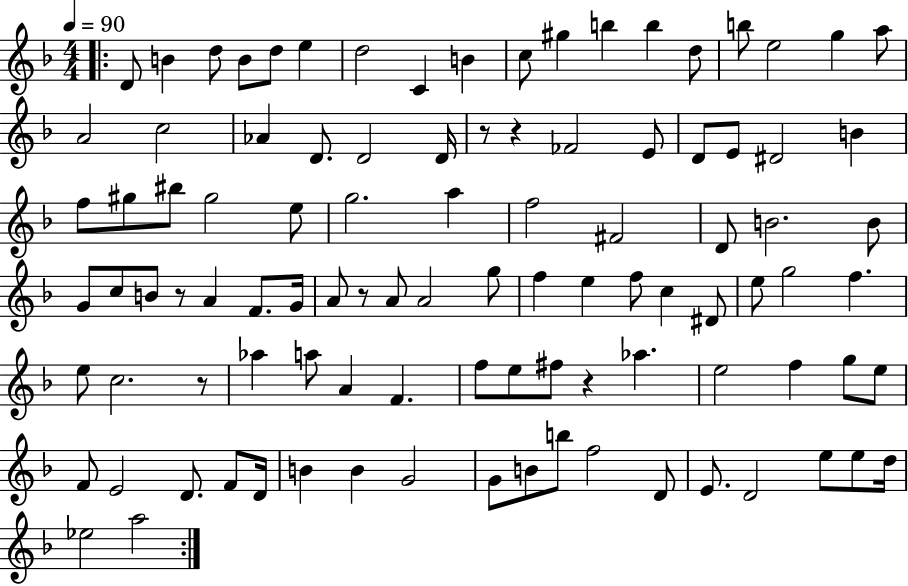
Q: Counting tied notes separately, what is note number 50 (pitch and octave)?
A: A4